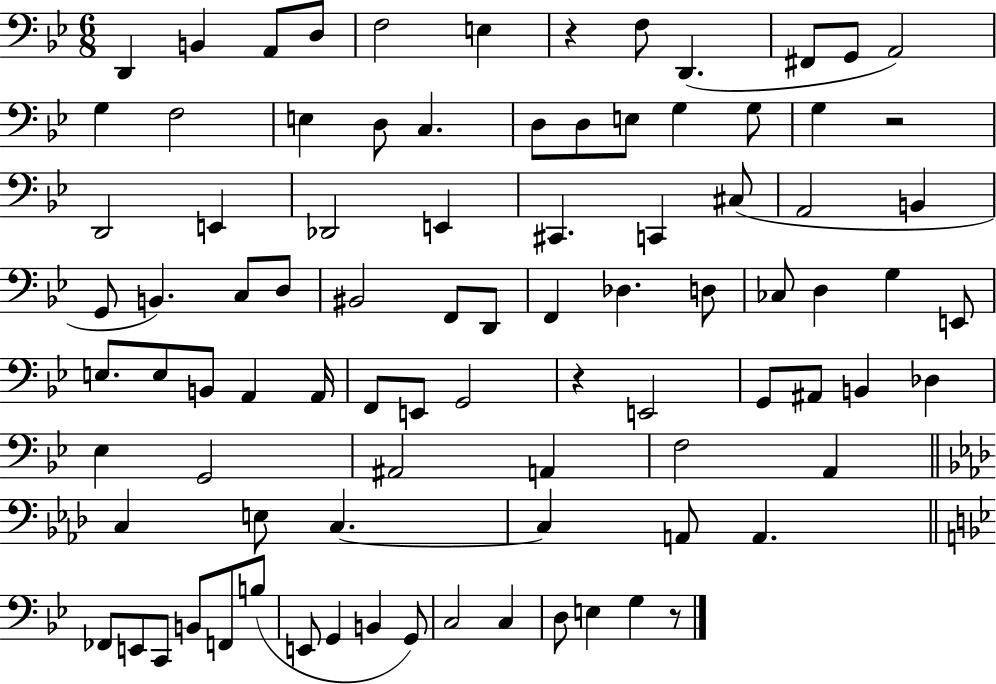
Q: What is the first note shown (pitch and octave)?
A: D2